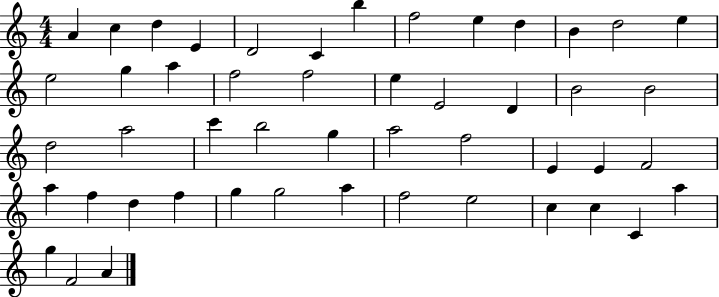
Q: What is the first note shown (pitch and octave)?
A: A4